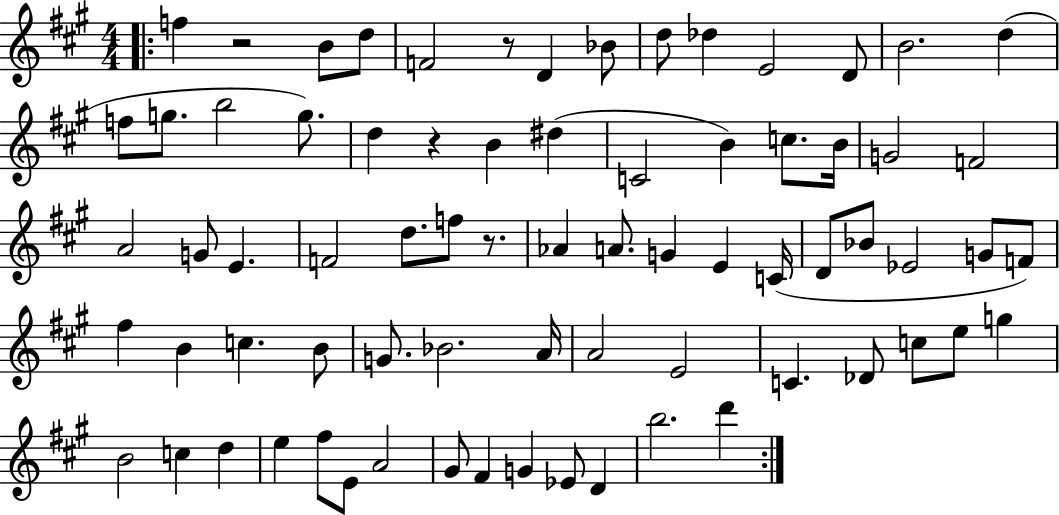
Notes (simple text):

F5/q R/h B4/e D5/e F4/h R/e D4/q Bb4/e D5/e Db5/q E4/h D4/e B4/h. D5/q F5/e G5/e. B5/h G5/e. D5/q R/q B4/q D#5/q C4/h B4/q C5/e. B4/s G4/h F4/h A4/h G4/e E4/q. F4/h D5/e. F5/e R/e. Ab4/q A4/e. G4/q E4/q C4/s D4/e Bb4/e Eb4/h G4/e F4/e F#5/q B4/q C5/q. B4/e G4/e. Bb4/h. A4/s A4/h E4/h C4/q. Db4/e C5/e E5/e G5/q B4/h C5/q D5/q E5/q F#5/e E4/e A4/h G#4/e F#4/q G4/q Eb4/e D4/q B5/h. D6/q